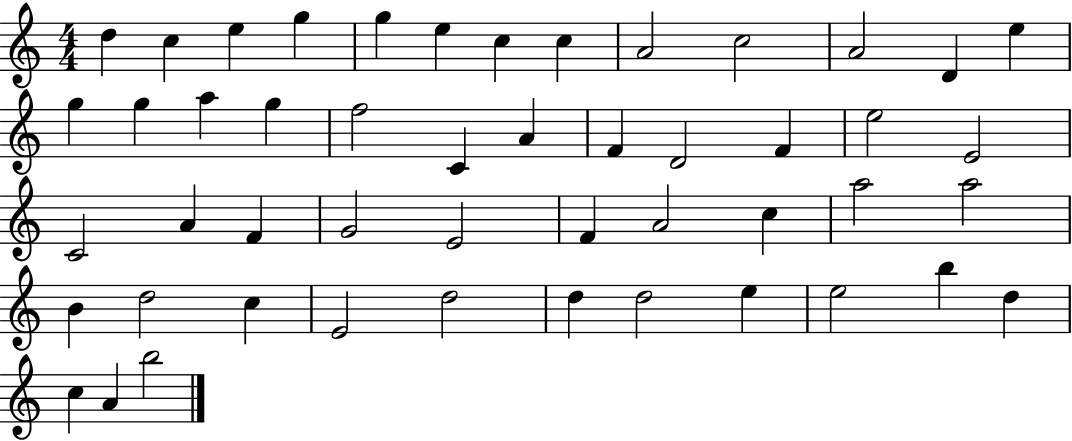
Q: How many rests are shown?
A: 0